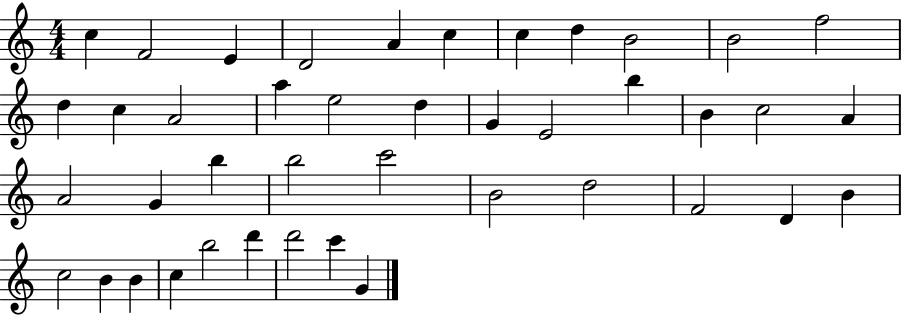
X:1
T:
M:4/4
L:1/8
K:C
c2 F4 E2 | D4 A2 c2 | c2 d2 B4 | B4 f4 |
d2 c2 A4 | a2 e4 d2 | G2 E4 b2 | B2 c4 A2 |
A4 G2 b2 | b4 c'4 | B4 d4 | F4 D2 B2 |
c4 B2 B2 | c2 b4 d'2 | d'4 c'2 G2 |]